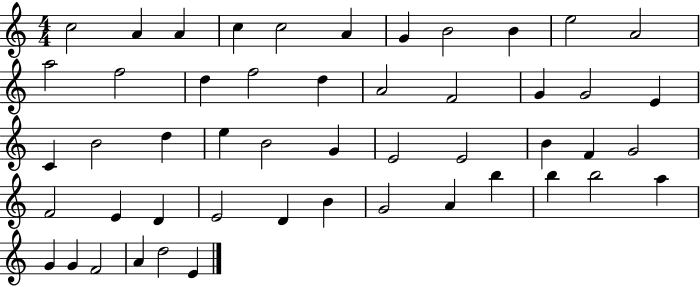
X:1
T:
M:4/4
L:1/8
K:C
c4 A2 A2 | c2 c4 A2 | G2 B4 B2 | e4 A4 |
a4 f4 | d2 f4 d2 | A4 F4 | G2 G4 E2 |
C2 B4 d2 | e2 B4 G2 | E4 E4 | B2 F2 G4 |
F4 E2 D2 | E4 D2 B2 | G4 A2 b2 | b2 b4 a2 |
G2 G2 F4 | A2 d4 E2 |]